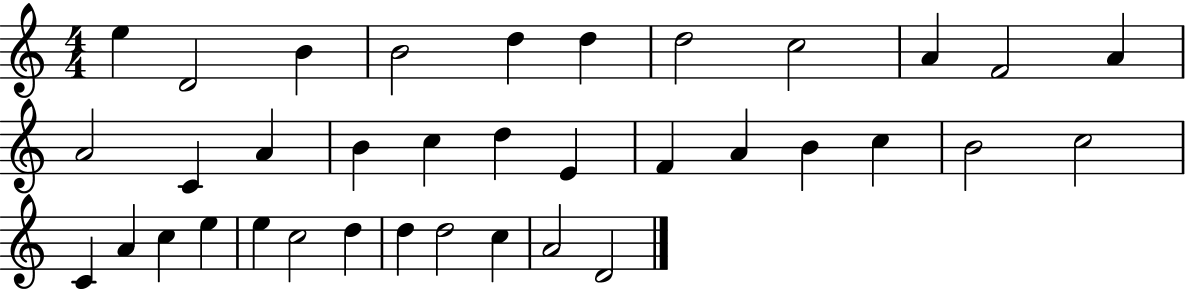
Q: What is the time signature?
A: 4/4